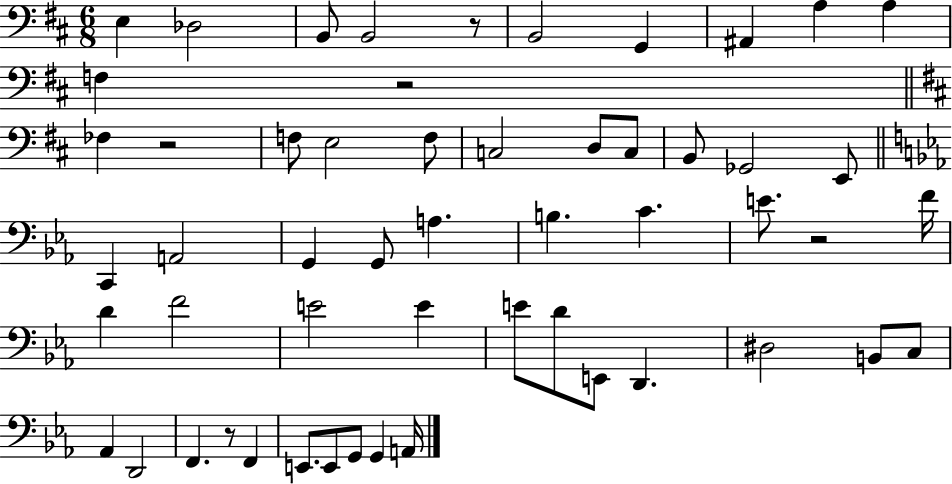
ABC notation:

X:1
T:
M:6/8
L:1/8
K:D clef=bass
E,2 _D,4 | B,, B,,4 z | B,,4 G,,2 | ^A,,2 =A,2 =A,2 |
=F,2 z4 ||
K:D clef=bass
_F,2 z4 | =F, E,4 =F, | =C,4 D, =C, | B,, _G,,4 E,, ||
K:Eb clef=bass
C,,2 =A,,4 | G,,2 G,, =A,3 | =B,3 C3 | =E3/2 z4 F/2 |
D2 F4 | =E4 =E2 | =E D =E,, D,,3 | ^D,4 =B,, C, |
A,,2 D,,4 | F,,3 z F,,2 | =E,,3/2 =E,, G,, G,,2 =A,,/2 |]